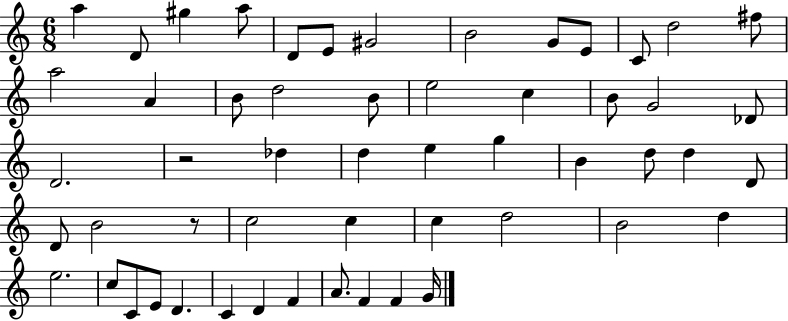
A5/q D4/e G#5/q A5/e D4/e E4/e G#4/h B4/h G4/e E4/e C4/e D5/h F#5/e A5/h A4/q B4/e D5/h B4/e E5/h C5/q B4/e G4/h Db4/e D4/h. R/h Db5/q D5/q E5/q G5/q B4/q D5/e D5/q D4/e D4/e B4/h R/e C5/h C5/q C5/q D5/h B4/h D5/q E5/h. C5/e C4/e E4/e D4/q. C4/q D4/q F4/q A4/e. F4/q F4/q G4/s